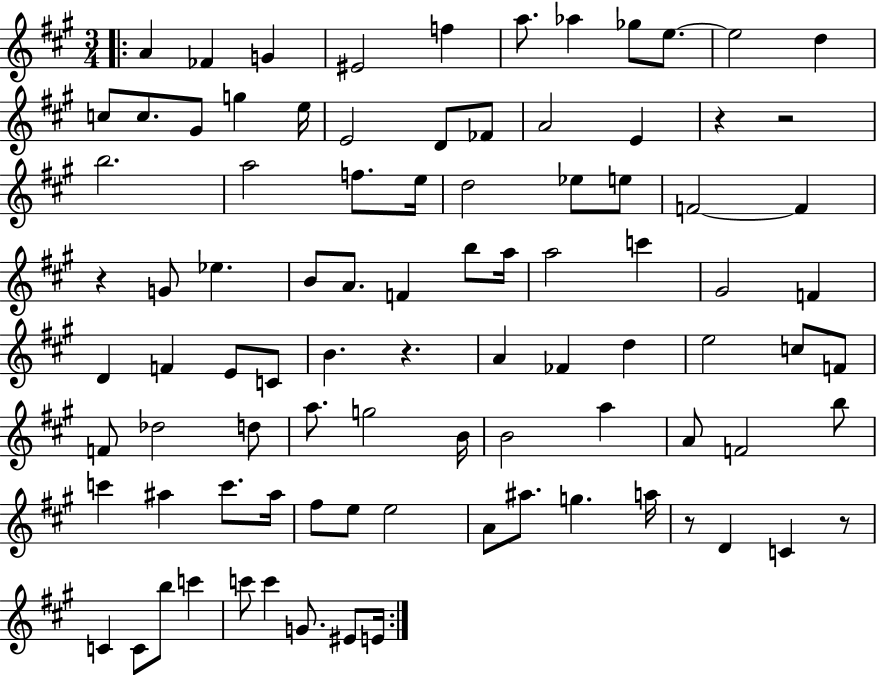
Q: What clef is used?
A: treble